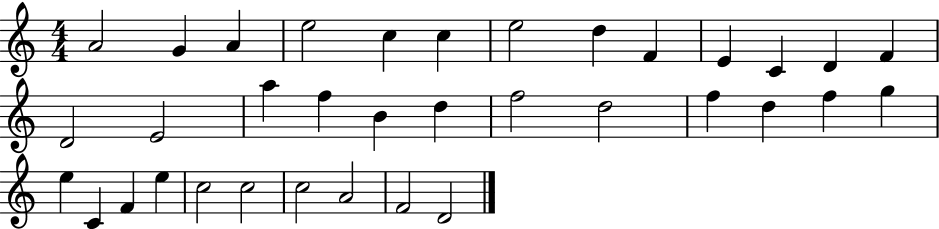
X:1
T:
M:4/4
L:1/8
K:C
A4 G2 A2 | e4 c2 c2 | e4 d2 F2 | E2 C2 D2 F2 |
D4 E4 | a2 f2 B2 d2 | f4 d4 | f2 d2 f2 g2 |
e2 C2 F2 e2 | c4 c4 | c4 A4 | F4 D4 |]